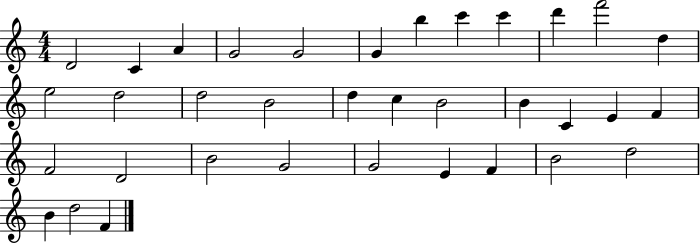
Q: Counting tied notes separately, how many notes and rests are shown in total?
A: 35